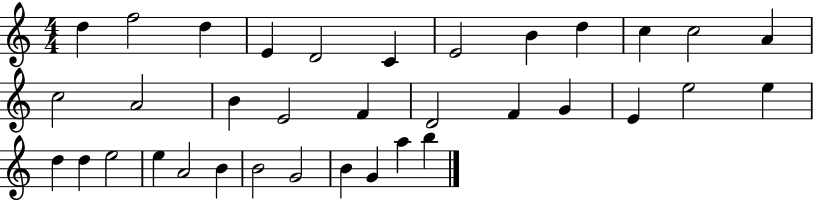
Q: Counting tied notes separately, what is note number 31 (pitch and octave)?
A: G4